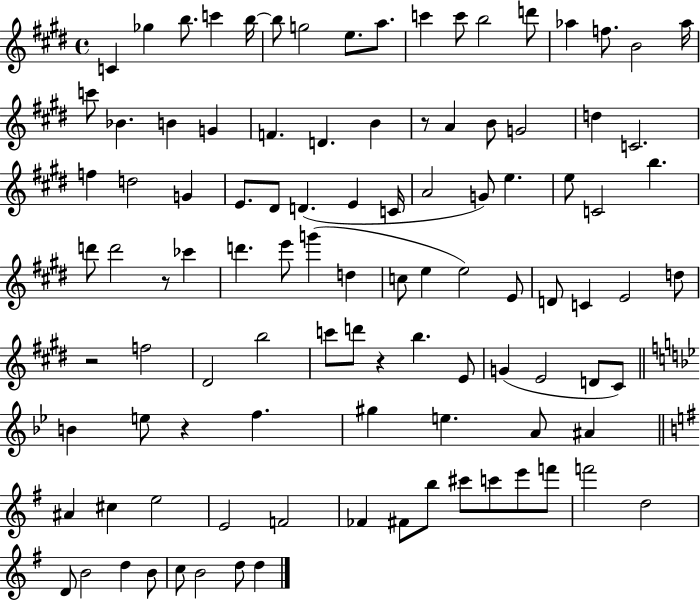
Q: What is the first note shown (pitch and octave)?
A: C4